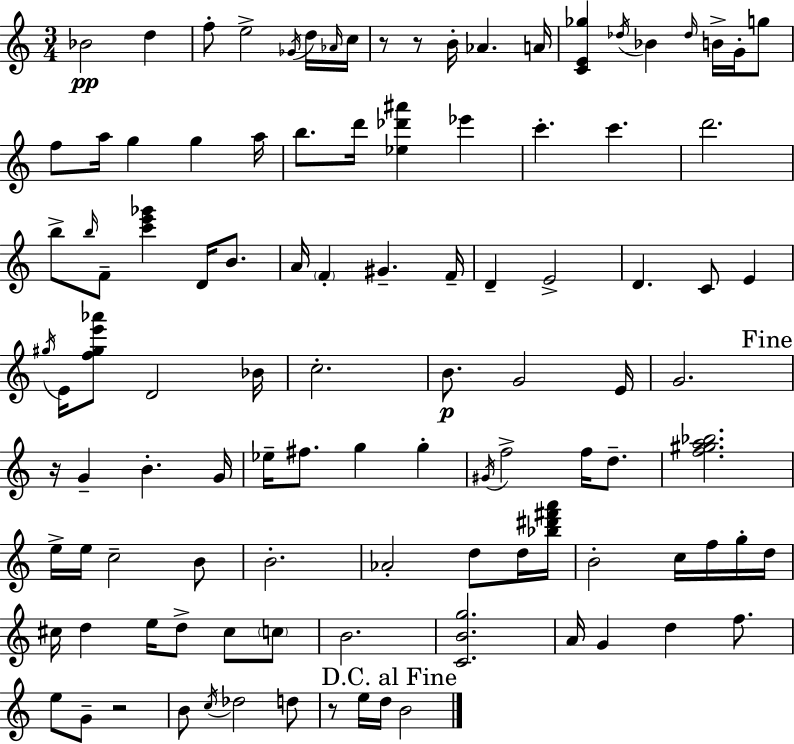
Bb4/h D5/q F5/e E5/h {Gb4/s} D5/s {Ab4/s} C5/s R/e R/e B4/s Ab4/q. A4/s [C4,E4,Gb5]/q {Db5/s} Bb4/q {Db5/s} B4/s G4/s G5/e F5/e A5/s G5/q G5/q A5/s B5/e. D6/s [Eb5,Db6,A#6]/q Eb6/q C6/q. C6/q. D6/h. B5/e {B5/s} F4/e [C6,E6,Gb6]/q D4/s B4/e. A4/s F4/q G#4/q. F4/s D4/q E4/h D4/q. C4/e E4/q {G#5/s} E4/s [F5,G#5,E6,Ab6]/e D4/h Bb4/s C5/h. B4/e. G4/h E4/s G4/h. R/s G4/q B4/q. G4/s Eb5/s F#5/e. G5/q G5/q {G#4/s} F5/h F5/s D5/e. [F5,G#5,A5,Bb5]/h. E5/s E5/s C5/h B4/e B4/h. Ab4/h D5/e D5/s [Bb5,D#6,F#6,A6]/s B4/h C5/s F5/s G5/s D5/s C#5/s D5/q E5/s D5/e C#5/e C5/e B4/h. [C4,B4,G5]/h. A4/s G4/q D5/q F5/e. E5/e G4/e R/h B4/e {C5/s} Db5/h D5/e R/e E5/s D5/s B4/h